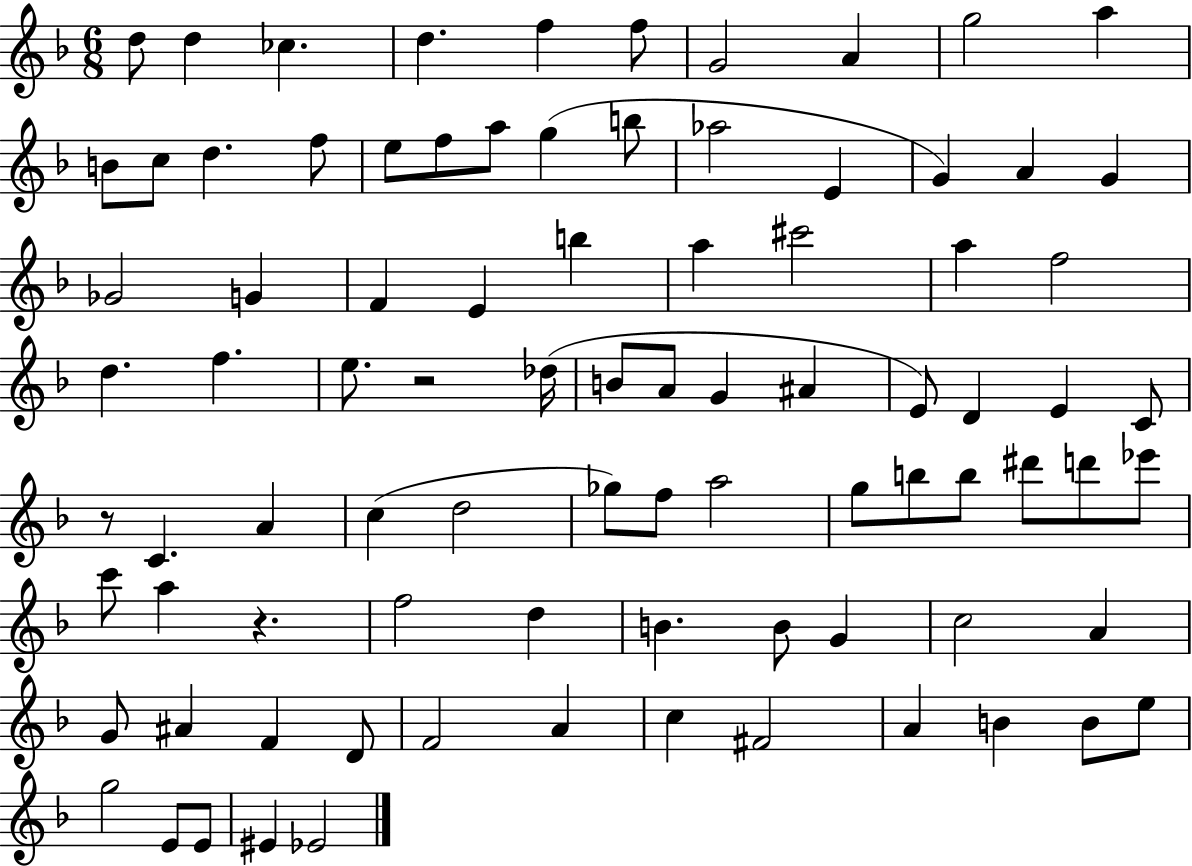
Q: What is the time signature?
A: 6/8